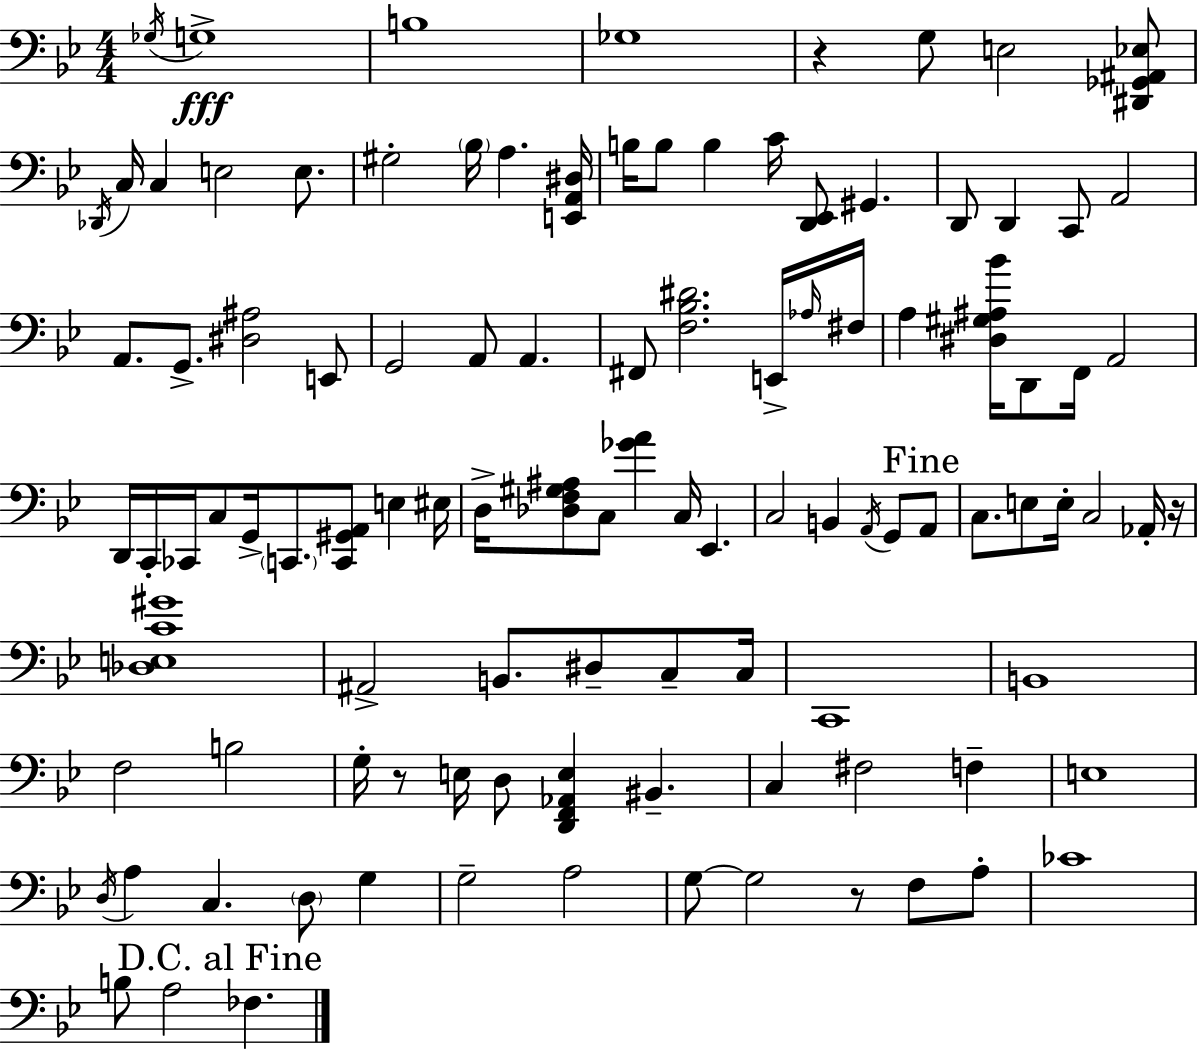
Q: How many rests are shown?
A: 4